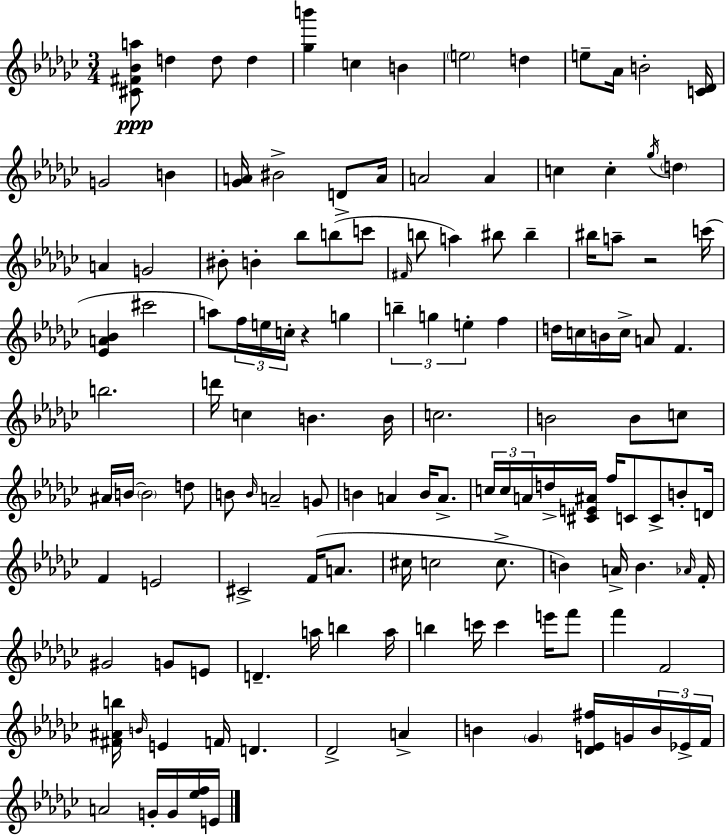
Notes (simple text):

[C#4,F#4,Bb4,A5]/e D5/q D5/e D5/q [Gb5,B6]/q C5/q B4/q E5/h D5/q E5/e Ab4/s B4/h [C4,Db4]/s G4/h B4/q [Gb4,A4]/s B#4/h D4/e A4/s A4/h A4/q C5/q C5/q {Gb5/s} D5/q A4/q G4/h B#4/e B4/q Bb5/e B5/e C6/e {F#4/s} B5/e A5/q B#5/e B#5/q B#5/s A5/e R/h C6/s [Eb4,A4,Bb4]/q C#6/h A5/e 3(F5/s E5/s C5/s) R/q G5/q 3(B5/q G5/q E5/q) F5/q D5/s C5/s B4/s C5/s A4/e F4/q. B5/h. D6/s C5/q B4/q. B4/s C5/h. B4/h B4/e C5/e A#4/s B4/s B4/h D5/e B4/e {B4/s} A4/h G4/e B4/q A4/q B4/s A4/e. 3(C5/s C5/s A4/s) D5/s [C#4,E4,A#4]/s F5/s C4/e C4/e B4/e D4/s F4/q E4/h C#4/h F4/s A4/e. C#5/s C5/h C5/e. B4/q A4/s B4/q. {Ab4/s} F4/s G#4/h G4/e E4/e D4/q. A5/s B5/q A5/s B5/q C6/s C6/q E6/s F6/e F6/q F4/h [F#4,A#4,B5]/s {B4/s} E4/q F4/s D4/q. Db4/h A4/q B4/q Gb4/q [Db4,E4,F#5]/s G4/s 3(B4/s Eb4/s F4/s) A4/h G4/s G4/s [Eb5,F5]/s E4/s